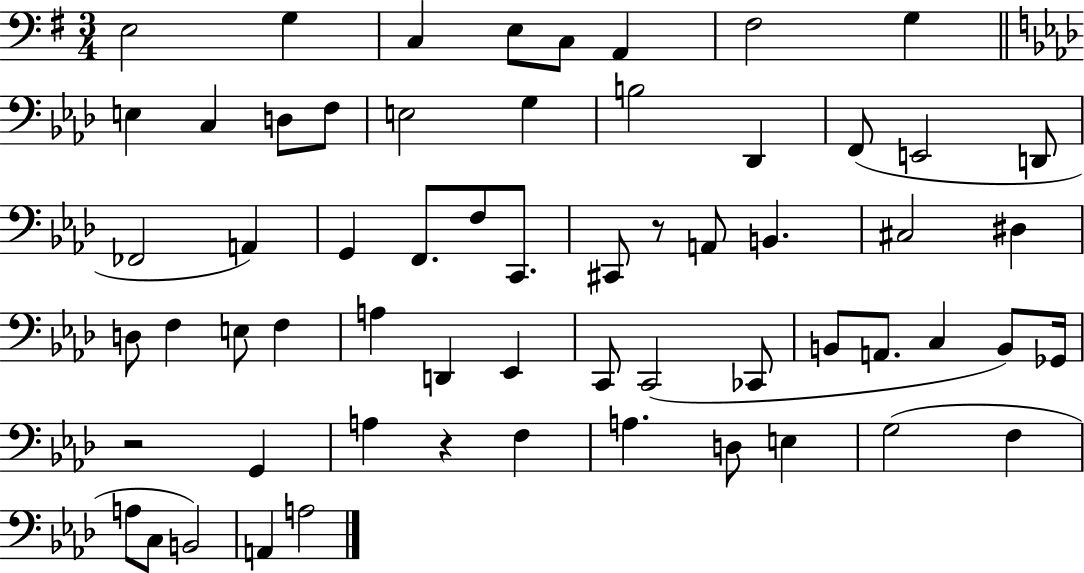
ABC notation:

X:1
T:
M:3/4
L:1/8
K:G clef=bass
E,4 G,2 | C,2 E, C, A,,2 | F,4 G,2 ||
K:Ab clef=bass
=E,2 C,2 =D, F, | =E,4 G,2 | =B,4 D,,2 | (F,, =E,,4 =D,, |
_F,,4 =A,,2) | G,,2 F,,3/2 F, C,,3/2 | ^C,, z =A,, =B,,3 | ^C,4 ^D,2 |
=D, F,2 =E, F,2 | =A,2 =D,,2 E,,2 | C,, (C,,4 _C,, | =B,, =A,,3/2 C,2 =B,,) _G,,/2 |
z4 G,,2 | =A,2 z2 F,2 | =A,3 =D, =E,2 | (G,4 F,2 |
=A, C, =B,,4) | =A,,2 =A,4 |]